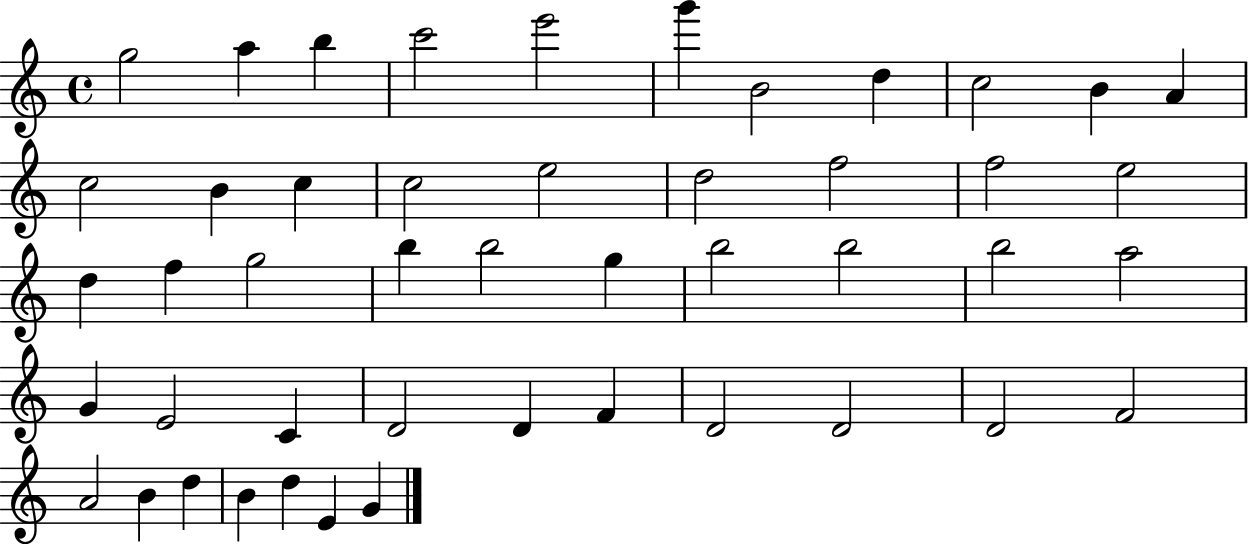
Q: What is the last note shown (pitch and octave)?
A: G4